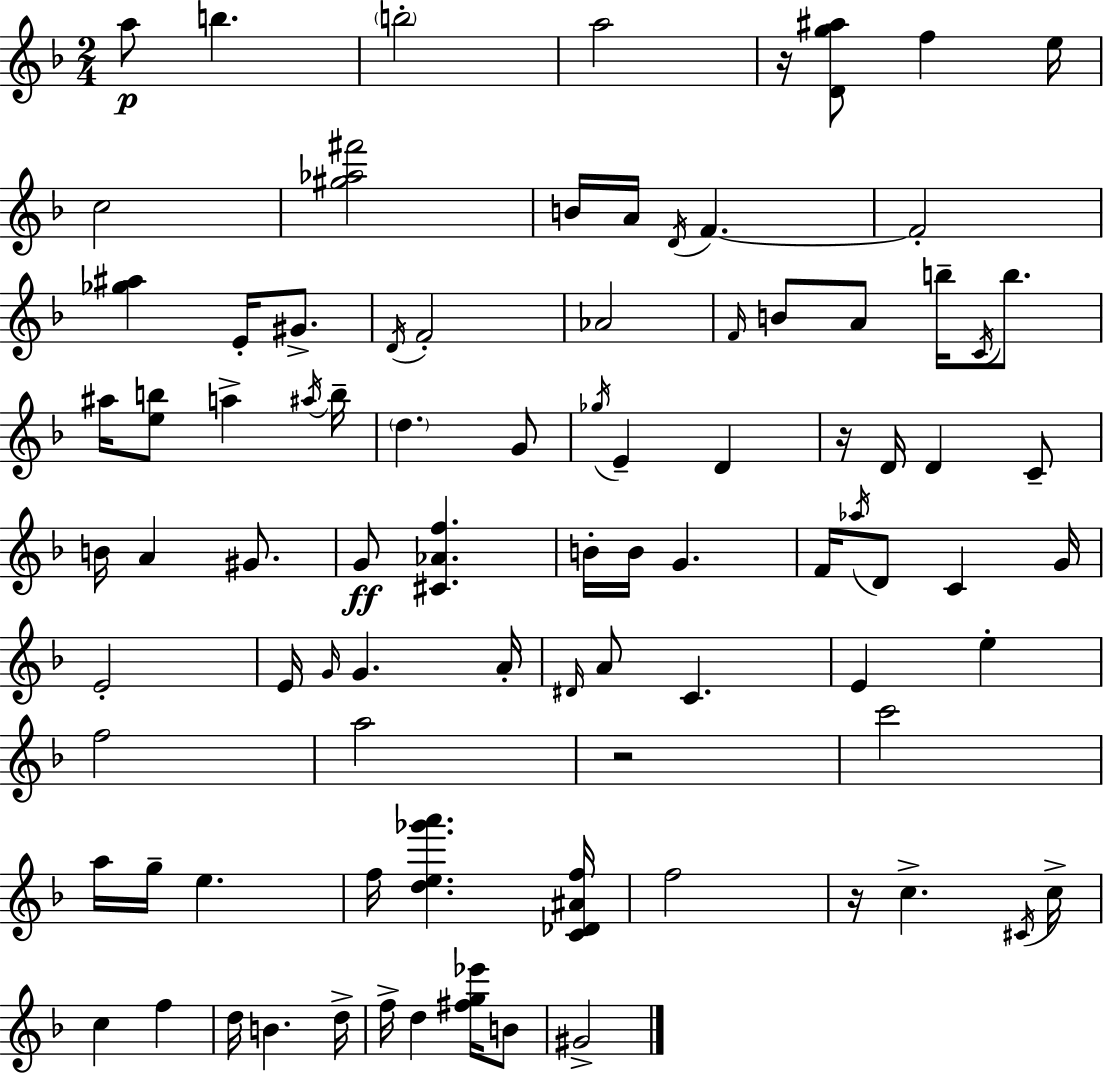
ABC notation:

X:1
T:
M:2/4
L:1/8
K:Dm
!p!a =b3 | .=b4 | a4 | z/2 [Dg^a] f2 e/2 |
c4 | [^g_a^f']4 | =B/2 A/2 {/D/2} F3- | .F4 |
[_g^a]2 .E/2 !accent!^G3/2 | {/D/2} .F4 | _A4 | {F/2} =B A !tenuto!=b/2 {/C/2} =b3/2 |
^a/2 [e=b] !accent!=a2 {/^a/2} !tenuto!=b/2 | d3 G | {/_g/2} !tenuto!E2 D2 | z/2 D/2 D2 !tenuto!C |
=B/2 A2 ^G3/2 | !ff!G [^C_Af]3 | .=B/2 =B/2 G3 | F/2 {/_a/2} D C2 G/2 |
.E4 | E/2 {G/2} G3 .A/2 | {^D/2} A C3 | E2 .e2 |
f4 | a4 | z4 | c'4 |
a/2 !tenuto!g/2 e3 | f/2 [de_g'a']3 [C_D^Af]/2 | f4 | z/2 !accent!c3 {/^C/2} !accent!=c/2 |
c2 f2 | d/2 =B3 !accent!d/2 | !accent!f/2 d2 [^fg_e']/2 =B | !accent!^G4 |]